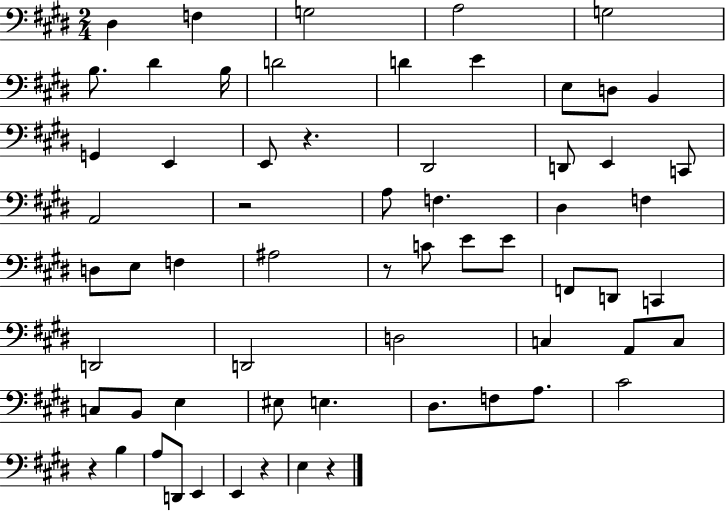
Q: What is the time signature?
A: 2/4